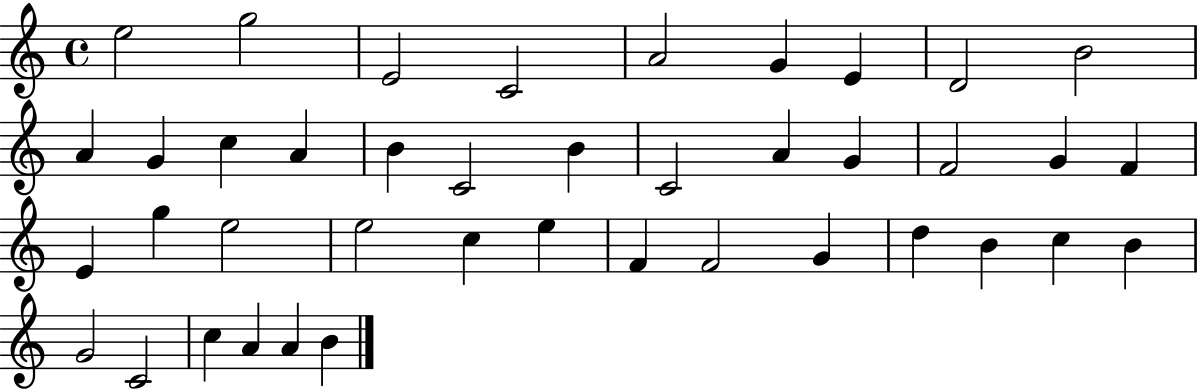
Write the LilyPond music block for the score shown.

{
  \clef treble
  \time 4/4
  \defaultTimeSignature
  \key c \major
  e''2 g''2 | e'2 c'2 | a'2 g'4 e'4 | d'2 b'2 | \break a'4 g'4 c''4 a'4 | b'4 c'2 b'4 | c'2 a'4 g'4 | f'2 g'4 f'4 | \break e'4 g''4 e''2 | e''2 c''4 e''4 | f'4 f'2 g'4 | d''4 b'4 c''4 b'4 | \break g'2 c'2 | c''4 a'4 a'4 b'4 | \bar "|."
}